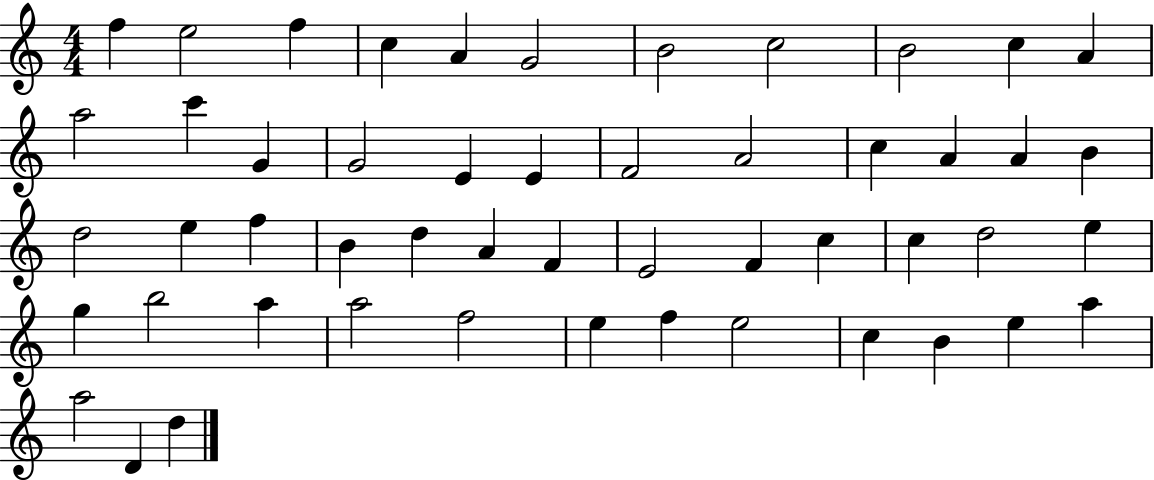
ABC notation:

X:1
T:
M:4/4
L:1/8
K:C
f2 e4 f2 | c2 A2 G4 | B4 c4 | B4 c2 A2 |
a4 c'2 G2 | G4 E2 E2 | F4 A4 | c2 A2 A2 B2 |
d4 e2 f2 | B2 d2 A2 F2 | E4 F2 c2 | c2 d4 e2 |
g2 b4 a2 | a4 f4 | e2 f2 e4 | c2 B2 e2 a2 |
a4 D2 d2 |]